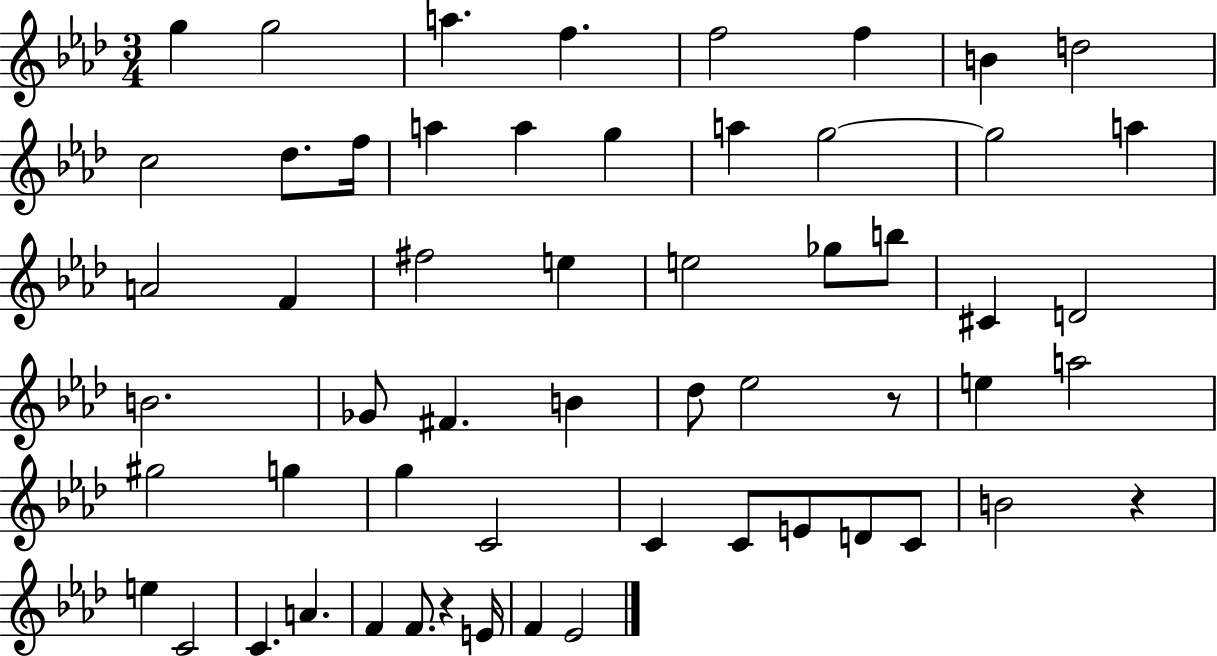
G5/q G5/h A5/q. F5/q. F5/h F5/q B4/q D5/h C5/h Db5/e. F5/s A5/q A5/q G5/q A5/q G5/h G5/h A5/q A4/h F4/q F#5/h E5/q E5/h Gb5/e B5/e C#4/q D4/h B4/h. Gb4/e F#4/q. B4/q Db5/e Eb5/h R/e E5/q A5/h G#5/h G5/q G5/q C4/h C4/q C4/e E4/e D4/e C4/e B4/h R/q E5/q C4/h C4/q. A4/q. F4/q F4/e. R/q E4/s F4/q Eb4/h